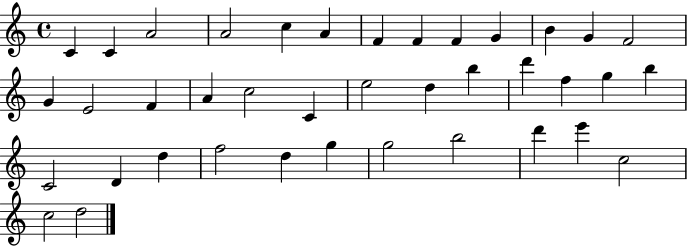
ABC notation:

X:1
T:
M:C
L:1/8
K:C
C2 C2 A4 | A4 c2 A2 | F2 F2 F2 G2 | B2 G2 F4 |
G2 E4 F2 | A2 c4 C2 | e4 d2 b2 | d'2 f2 g2 b2 |
C4 D2 d2 | f4 d2 g2 | g4 b4 | d'2 e'2 c4 |
c4 d4 |]